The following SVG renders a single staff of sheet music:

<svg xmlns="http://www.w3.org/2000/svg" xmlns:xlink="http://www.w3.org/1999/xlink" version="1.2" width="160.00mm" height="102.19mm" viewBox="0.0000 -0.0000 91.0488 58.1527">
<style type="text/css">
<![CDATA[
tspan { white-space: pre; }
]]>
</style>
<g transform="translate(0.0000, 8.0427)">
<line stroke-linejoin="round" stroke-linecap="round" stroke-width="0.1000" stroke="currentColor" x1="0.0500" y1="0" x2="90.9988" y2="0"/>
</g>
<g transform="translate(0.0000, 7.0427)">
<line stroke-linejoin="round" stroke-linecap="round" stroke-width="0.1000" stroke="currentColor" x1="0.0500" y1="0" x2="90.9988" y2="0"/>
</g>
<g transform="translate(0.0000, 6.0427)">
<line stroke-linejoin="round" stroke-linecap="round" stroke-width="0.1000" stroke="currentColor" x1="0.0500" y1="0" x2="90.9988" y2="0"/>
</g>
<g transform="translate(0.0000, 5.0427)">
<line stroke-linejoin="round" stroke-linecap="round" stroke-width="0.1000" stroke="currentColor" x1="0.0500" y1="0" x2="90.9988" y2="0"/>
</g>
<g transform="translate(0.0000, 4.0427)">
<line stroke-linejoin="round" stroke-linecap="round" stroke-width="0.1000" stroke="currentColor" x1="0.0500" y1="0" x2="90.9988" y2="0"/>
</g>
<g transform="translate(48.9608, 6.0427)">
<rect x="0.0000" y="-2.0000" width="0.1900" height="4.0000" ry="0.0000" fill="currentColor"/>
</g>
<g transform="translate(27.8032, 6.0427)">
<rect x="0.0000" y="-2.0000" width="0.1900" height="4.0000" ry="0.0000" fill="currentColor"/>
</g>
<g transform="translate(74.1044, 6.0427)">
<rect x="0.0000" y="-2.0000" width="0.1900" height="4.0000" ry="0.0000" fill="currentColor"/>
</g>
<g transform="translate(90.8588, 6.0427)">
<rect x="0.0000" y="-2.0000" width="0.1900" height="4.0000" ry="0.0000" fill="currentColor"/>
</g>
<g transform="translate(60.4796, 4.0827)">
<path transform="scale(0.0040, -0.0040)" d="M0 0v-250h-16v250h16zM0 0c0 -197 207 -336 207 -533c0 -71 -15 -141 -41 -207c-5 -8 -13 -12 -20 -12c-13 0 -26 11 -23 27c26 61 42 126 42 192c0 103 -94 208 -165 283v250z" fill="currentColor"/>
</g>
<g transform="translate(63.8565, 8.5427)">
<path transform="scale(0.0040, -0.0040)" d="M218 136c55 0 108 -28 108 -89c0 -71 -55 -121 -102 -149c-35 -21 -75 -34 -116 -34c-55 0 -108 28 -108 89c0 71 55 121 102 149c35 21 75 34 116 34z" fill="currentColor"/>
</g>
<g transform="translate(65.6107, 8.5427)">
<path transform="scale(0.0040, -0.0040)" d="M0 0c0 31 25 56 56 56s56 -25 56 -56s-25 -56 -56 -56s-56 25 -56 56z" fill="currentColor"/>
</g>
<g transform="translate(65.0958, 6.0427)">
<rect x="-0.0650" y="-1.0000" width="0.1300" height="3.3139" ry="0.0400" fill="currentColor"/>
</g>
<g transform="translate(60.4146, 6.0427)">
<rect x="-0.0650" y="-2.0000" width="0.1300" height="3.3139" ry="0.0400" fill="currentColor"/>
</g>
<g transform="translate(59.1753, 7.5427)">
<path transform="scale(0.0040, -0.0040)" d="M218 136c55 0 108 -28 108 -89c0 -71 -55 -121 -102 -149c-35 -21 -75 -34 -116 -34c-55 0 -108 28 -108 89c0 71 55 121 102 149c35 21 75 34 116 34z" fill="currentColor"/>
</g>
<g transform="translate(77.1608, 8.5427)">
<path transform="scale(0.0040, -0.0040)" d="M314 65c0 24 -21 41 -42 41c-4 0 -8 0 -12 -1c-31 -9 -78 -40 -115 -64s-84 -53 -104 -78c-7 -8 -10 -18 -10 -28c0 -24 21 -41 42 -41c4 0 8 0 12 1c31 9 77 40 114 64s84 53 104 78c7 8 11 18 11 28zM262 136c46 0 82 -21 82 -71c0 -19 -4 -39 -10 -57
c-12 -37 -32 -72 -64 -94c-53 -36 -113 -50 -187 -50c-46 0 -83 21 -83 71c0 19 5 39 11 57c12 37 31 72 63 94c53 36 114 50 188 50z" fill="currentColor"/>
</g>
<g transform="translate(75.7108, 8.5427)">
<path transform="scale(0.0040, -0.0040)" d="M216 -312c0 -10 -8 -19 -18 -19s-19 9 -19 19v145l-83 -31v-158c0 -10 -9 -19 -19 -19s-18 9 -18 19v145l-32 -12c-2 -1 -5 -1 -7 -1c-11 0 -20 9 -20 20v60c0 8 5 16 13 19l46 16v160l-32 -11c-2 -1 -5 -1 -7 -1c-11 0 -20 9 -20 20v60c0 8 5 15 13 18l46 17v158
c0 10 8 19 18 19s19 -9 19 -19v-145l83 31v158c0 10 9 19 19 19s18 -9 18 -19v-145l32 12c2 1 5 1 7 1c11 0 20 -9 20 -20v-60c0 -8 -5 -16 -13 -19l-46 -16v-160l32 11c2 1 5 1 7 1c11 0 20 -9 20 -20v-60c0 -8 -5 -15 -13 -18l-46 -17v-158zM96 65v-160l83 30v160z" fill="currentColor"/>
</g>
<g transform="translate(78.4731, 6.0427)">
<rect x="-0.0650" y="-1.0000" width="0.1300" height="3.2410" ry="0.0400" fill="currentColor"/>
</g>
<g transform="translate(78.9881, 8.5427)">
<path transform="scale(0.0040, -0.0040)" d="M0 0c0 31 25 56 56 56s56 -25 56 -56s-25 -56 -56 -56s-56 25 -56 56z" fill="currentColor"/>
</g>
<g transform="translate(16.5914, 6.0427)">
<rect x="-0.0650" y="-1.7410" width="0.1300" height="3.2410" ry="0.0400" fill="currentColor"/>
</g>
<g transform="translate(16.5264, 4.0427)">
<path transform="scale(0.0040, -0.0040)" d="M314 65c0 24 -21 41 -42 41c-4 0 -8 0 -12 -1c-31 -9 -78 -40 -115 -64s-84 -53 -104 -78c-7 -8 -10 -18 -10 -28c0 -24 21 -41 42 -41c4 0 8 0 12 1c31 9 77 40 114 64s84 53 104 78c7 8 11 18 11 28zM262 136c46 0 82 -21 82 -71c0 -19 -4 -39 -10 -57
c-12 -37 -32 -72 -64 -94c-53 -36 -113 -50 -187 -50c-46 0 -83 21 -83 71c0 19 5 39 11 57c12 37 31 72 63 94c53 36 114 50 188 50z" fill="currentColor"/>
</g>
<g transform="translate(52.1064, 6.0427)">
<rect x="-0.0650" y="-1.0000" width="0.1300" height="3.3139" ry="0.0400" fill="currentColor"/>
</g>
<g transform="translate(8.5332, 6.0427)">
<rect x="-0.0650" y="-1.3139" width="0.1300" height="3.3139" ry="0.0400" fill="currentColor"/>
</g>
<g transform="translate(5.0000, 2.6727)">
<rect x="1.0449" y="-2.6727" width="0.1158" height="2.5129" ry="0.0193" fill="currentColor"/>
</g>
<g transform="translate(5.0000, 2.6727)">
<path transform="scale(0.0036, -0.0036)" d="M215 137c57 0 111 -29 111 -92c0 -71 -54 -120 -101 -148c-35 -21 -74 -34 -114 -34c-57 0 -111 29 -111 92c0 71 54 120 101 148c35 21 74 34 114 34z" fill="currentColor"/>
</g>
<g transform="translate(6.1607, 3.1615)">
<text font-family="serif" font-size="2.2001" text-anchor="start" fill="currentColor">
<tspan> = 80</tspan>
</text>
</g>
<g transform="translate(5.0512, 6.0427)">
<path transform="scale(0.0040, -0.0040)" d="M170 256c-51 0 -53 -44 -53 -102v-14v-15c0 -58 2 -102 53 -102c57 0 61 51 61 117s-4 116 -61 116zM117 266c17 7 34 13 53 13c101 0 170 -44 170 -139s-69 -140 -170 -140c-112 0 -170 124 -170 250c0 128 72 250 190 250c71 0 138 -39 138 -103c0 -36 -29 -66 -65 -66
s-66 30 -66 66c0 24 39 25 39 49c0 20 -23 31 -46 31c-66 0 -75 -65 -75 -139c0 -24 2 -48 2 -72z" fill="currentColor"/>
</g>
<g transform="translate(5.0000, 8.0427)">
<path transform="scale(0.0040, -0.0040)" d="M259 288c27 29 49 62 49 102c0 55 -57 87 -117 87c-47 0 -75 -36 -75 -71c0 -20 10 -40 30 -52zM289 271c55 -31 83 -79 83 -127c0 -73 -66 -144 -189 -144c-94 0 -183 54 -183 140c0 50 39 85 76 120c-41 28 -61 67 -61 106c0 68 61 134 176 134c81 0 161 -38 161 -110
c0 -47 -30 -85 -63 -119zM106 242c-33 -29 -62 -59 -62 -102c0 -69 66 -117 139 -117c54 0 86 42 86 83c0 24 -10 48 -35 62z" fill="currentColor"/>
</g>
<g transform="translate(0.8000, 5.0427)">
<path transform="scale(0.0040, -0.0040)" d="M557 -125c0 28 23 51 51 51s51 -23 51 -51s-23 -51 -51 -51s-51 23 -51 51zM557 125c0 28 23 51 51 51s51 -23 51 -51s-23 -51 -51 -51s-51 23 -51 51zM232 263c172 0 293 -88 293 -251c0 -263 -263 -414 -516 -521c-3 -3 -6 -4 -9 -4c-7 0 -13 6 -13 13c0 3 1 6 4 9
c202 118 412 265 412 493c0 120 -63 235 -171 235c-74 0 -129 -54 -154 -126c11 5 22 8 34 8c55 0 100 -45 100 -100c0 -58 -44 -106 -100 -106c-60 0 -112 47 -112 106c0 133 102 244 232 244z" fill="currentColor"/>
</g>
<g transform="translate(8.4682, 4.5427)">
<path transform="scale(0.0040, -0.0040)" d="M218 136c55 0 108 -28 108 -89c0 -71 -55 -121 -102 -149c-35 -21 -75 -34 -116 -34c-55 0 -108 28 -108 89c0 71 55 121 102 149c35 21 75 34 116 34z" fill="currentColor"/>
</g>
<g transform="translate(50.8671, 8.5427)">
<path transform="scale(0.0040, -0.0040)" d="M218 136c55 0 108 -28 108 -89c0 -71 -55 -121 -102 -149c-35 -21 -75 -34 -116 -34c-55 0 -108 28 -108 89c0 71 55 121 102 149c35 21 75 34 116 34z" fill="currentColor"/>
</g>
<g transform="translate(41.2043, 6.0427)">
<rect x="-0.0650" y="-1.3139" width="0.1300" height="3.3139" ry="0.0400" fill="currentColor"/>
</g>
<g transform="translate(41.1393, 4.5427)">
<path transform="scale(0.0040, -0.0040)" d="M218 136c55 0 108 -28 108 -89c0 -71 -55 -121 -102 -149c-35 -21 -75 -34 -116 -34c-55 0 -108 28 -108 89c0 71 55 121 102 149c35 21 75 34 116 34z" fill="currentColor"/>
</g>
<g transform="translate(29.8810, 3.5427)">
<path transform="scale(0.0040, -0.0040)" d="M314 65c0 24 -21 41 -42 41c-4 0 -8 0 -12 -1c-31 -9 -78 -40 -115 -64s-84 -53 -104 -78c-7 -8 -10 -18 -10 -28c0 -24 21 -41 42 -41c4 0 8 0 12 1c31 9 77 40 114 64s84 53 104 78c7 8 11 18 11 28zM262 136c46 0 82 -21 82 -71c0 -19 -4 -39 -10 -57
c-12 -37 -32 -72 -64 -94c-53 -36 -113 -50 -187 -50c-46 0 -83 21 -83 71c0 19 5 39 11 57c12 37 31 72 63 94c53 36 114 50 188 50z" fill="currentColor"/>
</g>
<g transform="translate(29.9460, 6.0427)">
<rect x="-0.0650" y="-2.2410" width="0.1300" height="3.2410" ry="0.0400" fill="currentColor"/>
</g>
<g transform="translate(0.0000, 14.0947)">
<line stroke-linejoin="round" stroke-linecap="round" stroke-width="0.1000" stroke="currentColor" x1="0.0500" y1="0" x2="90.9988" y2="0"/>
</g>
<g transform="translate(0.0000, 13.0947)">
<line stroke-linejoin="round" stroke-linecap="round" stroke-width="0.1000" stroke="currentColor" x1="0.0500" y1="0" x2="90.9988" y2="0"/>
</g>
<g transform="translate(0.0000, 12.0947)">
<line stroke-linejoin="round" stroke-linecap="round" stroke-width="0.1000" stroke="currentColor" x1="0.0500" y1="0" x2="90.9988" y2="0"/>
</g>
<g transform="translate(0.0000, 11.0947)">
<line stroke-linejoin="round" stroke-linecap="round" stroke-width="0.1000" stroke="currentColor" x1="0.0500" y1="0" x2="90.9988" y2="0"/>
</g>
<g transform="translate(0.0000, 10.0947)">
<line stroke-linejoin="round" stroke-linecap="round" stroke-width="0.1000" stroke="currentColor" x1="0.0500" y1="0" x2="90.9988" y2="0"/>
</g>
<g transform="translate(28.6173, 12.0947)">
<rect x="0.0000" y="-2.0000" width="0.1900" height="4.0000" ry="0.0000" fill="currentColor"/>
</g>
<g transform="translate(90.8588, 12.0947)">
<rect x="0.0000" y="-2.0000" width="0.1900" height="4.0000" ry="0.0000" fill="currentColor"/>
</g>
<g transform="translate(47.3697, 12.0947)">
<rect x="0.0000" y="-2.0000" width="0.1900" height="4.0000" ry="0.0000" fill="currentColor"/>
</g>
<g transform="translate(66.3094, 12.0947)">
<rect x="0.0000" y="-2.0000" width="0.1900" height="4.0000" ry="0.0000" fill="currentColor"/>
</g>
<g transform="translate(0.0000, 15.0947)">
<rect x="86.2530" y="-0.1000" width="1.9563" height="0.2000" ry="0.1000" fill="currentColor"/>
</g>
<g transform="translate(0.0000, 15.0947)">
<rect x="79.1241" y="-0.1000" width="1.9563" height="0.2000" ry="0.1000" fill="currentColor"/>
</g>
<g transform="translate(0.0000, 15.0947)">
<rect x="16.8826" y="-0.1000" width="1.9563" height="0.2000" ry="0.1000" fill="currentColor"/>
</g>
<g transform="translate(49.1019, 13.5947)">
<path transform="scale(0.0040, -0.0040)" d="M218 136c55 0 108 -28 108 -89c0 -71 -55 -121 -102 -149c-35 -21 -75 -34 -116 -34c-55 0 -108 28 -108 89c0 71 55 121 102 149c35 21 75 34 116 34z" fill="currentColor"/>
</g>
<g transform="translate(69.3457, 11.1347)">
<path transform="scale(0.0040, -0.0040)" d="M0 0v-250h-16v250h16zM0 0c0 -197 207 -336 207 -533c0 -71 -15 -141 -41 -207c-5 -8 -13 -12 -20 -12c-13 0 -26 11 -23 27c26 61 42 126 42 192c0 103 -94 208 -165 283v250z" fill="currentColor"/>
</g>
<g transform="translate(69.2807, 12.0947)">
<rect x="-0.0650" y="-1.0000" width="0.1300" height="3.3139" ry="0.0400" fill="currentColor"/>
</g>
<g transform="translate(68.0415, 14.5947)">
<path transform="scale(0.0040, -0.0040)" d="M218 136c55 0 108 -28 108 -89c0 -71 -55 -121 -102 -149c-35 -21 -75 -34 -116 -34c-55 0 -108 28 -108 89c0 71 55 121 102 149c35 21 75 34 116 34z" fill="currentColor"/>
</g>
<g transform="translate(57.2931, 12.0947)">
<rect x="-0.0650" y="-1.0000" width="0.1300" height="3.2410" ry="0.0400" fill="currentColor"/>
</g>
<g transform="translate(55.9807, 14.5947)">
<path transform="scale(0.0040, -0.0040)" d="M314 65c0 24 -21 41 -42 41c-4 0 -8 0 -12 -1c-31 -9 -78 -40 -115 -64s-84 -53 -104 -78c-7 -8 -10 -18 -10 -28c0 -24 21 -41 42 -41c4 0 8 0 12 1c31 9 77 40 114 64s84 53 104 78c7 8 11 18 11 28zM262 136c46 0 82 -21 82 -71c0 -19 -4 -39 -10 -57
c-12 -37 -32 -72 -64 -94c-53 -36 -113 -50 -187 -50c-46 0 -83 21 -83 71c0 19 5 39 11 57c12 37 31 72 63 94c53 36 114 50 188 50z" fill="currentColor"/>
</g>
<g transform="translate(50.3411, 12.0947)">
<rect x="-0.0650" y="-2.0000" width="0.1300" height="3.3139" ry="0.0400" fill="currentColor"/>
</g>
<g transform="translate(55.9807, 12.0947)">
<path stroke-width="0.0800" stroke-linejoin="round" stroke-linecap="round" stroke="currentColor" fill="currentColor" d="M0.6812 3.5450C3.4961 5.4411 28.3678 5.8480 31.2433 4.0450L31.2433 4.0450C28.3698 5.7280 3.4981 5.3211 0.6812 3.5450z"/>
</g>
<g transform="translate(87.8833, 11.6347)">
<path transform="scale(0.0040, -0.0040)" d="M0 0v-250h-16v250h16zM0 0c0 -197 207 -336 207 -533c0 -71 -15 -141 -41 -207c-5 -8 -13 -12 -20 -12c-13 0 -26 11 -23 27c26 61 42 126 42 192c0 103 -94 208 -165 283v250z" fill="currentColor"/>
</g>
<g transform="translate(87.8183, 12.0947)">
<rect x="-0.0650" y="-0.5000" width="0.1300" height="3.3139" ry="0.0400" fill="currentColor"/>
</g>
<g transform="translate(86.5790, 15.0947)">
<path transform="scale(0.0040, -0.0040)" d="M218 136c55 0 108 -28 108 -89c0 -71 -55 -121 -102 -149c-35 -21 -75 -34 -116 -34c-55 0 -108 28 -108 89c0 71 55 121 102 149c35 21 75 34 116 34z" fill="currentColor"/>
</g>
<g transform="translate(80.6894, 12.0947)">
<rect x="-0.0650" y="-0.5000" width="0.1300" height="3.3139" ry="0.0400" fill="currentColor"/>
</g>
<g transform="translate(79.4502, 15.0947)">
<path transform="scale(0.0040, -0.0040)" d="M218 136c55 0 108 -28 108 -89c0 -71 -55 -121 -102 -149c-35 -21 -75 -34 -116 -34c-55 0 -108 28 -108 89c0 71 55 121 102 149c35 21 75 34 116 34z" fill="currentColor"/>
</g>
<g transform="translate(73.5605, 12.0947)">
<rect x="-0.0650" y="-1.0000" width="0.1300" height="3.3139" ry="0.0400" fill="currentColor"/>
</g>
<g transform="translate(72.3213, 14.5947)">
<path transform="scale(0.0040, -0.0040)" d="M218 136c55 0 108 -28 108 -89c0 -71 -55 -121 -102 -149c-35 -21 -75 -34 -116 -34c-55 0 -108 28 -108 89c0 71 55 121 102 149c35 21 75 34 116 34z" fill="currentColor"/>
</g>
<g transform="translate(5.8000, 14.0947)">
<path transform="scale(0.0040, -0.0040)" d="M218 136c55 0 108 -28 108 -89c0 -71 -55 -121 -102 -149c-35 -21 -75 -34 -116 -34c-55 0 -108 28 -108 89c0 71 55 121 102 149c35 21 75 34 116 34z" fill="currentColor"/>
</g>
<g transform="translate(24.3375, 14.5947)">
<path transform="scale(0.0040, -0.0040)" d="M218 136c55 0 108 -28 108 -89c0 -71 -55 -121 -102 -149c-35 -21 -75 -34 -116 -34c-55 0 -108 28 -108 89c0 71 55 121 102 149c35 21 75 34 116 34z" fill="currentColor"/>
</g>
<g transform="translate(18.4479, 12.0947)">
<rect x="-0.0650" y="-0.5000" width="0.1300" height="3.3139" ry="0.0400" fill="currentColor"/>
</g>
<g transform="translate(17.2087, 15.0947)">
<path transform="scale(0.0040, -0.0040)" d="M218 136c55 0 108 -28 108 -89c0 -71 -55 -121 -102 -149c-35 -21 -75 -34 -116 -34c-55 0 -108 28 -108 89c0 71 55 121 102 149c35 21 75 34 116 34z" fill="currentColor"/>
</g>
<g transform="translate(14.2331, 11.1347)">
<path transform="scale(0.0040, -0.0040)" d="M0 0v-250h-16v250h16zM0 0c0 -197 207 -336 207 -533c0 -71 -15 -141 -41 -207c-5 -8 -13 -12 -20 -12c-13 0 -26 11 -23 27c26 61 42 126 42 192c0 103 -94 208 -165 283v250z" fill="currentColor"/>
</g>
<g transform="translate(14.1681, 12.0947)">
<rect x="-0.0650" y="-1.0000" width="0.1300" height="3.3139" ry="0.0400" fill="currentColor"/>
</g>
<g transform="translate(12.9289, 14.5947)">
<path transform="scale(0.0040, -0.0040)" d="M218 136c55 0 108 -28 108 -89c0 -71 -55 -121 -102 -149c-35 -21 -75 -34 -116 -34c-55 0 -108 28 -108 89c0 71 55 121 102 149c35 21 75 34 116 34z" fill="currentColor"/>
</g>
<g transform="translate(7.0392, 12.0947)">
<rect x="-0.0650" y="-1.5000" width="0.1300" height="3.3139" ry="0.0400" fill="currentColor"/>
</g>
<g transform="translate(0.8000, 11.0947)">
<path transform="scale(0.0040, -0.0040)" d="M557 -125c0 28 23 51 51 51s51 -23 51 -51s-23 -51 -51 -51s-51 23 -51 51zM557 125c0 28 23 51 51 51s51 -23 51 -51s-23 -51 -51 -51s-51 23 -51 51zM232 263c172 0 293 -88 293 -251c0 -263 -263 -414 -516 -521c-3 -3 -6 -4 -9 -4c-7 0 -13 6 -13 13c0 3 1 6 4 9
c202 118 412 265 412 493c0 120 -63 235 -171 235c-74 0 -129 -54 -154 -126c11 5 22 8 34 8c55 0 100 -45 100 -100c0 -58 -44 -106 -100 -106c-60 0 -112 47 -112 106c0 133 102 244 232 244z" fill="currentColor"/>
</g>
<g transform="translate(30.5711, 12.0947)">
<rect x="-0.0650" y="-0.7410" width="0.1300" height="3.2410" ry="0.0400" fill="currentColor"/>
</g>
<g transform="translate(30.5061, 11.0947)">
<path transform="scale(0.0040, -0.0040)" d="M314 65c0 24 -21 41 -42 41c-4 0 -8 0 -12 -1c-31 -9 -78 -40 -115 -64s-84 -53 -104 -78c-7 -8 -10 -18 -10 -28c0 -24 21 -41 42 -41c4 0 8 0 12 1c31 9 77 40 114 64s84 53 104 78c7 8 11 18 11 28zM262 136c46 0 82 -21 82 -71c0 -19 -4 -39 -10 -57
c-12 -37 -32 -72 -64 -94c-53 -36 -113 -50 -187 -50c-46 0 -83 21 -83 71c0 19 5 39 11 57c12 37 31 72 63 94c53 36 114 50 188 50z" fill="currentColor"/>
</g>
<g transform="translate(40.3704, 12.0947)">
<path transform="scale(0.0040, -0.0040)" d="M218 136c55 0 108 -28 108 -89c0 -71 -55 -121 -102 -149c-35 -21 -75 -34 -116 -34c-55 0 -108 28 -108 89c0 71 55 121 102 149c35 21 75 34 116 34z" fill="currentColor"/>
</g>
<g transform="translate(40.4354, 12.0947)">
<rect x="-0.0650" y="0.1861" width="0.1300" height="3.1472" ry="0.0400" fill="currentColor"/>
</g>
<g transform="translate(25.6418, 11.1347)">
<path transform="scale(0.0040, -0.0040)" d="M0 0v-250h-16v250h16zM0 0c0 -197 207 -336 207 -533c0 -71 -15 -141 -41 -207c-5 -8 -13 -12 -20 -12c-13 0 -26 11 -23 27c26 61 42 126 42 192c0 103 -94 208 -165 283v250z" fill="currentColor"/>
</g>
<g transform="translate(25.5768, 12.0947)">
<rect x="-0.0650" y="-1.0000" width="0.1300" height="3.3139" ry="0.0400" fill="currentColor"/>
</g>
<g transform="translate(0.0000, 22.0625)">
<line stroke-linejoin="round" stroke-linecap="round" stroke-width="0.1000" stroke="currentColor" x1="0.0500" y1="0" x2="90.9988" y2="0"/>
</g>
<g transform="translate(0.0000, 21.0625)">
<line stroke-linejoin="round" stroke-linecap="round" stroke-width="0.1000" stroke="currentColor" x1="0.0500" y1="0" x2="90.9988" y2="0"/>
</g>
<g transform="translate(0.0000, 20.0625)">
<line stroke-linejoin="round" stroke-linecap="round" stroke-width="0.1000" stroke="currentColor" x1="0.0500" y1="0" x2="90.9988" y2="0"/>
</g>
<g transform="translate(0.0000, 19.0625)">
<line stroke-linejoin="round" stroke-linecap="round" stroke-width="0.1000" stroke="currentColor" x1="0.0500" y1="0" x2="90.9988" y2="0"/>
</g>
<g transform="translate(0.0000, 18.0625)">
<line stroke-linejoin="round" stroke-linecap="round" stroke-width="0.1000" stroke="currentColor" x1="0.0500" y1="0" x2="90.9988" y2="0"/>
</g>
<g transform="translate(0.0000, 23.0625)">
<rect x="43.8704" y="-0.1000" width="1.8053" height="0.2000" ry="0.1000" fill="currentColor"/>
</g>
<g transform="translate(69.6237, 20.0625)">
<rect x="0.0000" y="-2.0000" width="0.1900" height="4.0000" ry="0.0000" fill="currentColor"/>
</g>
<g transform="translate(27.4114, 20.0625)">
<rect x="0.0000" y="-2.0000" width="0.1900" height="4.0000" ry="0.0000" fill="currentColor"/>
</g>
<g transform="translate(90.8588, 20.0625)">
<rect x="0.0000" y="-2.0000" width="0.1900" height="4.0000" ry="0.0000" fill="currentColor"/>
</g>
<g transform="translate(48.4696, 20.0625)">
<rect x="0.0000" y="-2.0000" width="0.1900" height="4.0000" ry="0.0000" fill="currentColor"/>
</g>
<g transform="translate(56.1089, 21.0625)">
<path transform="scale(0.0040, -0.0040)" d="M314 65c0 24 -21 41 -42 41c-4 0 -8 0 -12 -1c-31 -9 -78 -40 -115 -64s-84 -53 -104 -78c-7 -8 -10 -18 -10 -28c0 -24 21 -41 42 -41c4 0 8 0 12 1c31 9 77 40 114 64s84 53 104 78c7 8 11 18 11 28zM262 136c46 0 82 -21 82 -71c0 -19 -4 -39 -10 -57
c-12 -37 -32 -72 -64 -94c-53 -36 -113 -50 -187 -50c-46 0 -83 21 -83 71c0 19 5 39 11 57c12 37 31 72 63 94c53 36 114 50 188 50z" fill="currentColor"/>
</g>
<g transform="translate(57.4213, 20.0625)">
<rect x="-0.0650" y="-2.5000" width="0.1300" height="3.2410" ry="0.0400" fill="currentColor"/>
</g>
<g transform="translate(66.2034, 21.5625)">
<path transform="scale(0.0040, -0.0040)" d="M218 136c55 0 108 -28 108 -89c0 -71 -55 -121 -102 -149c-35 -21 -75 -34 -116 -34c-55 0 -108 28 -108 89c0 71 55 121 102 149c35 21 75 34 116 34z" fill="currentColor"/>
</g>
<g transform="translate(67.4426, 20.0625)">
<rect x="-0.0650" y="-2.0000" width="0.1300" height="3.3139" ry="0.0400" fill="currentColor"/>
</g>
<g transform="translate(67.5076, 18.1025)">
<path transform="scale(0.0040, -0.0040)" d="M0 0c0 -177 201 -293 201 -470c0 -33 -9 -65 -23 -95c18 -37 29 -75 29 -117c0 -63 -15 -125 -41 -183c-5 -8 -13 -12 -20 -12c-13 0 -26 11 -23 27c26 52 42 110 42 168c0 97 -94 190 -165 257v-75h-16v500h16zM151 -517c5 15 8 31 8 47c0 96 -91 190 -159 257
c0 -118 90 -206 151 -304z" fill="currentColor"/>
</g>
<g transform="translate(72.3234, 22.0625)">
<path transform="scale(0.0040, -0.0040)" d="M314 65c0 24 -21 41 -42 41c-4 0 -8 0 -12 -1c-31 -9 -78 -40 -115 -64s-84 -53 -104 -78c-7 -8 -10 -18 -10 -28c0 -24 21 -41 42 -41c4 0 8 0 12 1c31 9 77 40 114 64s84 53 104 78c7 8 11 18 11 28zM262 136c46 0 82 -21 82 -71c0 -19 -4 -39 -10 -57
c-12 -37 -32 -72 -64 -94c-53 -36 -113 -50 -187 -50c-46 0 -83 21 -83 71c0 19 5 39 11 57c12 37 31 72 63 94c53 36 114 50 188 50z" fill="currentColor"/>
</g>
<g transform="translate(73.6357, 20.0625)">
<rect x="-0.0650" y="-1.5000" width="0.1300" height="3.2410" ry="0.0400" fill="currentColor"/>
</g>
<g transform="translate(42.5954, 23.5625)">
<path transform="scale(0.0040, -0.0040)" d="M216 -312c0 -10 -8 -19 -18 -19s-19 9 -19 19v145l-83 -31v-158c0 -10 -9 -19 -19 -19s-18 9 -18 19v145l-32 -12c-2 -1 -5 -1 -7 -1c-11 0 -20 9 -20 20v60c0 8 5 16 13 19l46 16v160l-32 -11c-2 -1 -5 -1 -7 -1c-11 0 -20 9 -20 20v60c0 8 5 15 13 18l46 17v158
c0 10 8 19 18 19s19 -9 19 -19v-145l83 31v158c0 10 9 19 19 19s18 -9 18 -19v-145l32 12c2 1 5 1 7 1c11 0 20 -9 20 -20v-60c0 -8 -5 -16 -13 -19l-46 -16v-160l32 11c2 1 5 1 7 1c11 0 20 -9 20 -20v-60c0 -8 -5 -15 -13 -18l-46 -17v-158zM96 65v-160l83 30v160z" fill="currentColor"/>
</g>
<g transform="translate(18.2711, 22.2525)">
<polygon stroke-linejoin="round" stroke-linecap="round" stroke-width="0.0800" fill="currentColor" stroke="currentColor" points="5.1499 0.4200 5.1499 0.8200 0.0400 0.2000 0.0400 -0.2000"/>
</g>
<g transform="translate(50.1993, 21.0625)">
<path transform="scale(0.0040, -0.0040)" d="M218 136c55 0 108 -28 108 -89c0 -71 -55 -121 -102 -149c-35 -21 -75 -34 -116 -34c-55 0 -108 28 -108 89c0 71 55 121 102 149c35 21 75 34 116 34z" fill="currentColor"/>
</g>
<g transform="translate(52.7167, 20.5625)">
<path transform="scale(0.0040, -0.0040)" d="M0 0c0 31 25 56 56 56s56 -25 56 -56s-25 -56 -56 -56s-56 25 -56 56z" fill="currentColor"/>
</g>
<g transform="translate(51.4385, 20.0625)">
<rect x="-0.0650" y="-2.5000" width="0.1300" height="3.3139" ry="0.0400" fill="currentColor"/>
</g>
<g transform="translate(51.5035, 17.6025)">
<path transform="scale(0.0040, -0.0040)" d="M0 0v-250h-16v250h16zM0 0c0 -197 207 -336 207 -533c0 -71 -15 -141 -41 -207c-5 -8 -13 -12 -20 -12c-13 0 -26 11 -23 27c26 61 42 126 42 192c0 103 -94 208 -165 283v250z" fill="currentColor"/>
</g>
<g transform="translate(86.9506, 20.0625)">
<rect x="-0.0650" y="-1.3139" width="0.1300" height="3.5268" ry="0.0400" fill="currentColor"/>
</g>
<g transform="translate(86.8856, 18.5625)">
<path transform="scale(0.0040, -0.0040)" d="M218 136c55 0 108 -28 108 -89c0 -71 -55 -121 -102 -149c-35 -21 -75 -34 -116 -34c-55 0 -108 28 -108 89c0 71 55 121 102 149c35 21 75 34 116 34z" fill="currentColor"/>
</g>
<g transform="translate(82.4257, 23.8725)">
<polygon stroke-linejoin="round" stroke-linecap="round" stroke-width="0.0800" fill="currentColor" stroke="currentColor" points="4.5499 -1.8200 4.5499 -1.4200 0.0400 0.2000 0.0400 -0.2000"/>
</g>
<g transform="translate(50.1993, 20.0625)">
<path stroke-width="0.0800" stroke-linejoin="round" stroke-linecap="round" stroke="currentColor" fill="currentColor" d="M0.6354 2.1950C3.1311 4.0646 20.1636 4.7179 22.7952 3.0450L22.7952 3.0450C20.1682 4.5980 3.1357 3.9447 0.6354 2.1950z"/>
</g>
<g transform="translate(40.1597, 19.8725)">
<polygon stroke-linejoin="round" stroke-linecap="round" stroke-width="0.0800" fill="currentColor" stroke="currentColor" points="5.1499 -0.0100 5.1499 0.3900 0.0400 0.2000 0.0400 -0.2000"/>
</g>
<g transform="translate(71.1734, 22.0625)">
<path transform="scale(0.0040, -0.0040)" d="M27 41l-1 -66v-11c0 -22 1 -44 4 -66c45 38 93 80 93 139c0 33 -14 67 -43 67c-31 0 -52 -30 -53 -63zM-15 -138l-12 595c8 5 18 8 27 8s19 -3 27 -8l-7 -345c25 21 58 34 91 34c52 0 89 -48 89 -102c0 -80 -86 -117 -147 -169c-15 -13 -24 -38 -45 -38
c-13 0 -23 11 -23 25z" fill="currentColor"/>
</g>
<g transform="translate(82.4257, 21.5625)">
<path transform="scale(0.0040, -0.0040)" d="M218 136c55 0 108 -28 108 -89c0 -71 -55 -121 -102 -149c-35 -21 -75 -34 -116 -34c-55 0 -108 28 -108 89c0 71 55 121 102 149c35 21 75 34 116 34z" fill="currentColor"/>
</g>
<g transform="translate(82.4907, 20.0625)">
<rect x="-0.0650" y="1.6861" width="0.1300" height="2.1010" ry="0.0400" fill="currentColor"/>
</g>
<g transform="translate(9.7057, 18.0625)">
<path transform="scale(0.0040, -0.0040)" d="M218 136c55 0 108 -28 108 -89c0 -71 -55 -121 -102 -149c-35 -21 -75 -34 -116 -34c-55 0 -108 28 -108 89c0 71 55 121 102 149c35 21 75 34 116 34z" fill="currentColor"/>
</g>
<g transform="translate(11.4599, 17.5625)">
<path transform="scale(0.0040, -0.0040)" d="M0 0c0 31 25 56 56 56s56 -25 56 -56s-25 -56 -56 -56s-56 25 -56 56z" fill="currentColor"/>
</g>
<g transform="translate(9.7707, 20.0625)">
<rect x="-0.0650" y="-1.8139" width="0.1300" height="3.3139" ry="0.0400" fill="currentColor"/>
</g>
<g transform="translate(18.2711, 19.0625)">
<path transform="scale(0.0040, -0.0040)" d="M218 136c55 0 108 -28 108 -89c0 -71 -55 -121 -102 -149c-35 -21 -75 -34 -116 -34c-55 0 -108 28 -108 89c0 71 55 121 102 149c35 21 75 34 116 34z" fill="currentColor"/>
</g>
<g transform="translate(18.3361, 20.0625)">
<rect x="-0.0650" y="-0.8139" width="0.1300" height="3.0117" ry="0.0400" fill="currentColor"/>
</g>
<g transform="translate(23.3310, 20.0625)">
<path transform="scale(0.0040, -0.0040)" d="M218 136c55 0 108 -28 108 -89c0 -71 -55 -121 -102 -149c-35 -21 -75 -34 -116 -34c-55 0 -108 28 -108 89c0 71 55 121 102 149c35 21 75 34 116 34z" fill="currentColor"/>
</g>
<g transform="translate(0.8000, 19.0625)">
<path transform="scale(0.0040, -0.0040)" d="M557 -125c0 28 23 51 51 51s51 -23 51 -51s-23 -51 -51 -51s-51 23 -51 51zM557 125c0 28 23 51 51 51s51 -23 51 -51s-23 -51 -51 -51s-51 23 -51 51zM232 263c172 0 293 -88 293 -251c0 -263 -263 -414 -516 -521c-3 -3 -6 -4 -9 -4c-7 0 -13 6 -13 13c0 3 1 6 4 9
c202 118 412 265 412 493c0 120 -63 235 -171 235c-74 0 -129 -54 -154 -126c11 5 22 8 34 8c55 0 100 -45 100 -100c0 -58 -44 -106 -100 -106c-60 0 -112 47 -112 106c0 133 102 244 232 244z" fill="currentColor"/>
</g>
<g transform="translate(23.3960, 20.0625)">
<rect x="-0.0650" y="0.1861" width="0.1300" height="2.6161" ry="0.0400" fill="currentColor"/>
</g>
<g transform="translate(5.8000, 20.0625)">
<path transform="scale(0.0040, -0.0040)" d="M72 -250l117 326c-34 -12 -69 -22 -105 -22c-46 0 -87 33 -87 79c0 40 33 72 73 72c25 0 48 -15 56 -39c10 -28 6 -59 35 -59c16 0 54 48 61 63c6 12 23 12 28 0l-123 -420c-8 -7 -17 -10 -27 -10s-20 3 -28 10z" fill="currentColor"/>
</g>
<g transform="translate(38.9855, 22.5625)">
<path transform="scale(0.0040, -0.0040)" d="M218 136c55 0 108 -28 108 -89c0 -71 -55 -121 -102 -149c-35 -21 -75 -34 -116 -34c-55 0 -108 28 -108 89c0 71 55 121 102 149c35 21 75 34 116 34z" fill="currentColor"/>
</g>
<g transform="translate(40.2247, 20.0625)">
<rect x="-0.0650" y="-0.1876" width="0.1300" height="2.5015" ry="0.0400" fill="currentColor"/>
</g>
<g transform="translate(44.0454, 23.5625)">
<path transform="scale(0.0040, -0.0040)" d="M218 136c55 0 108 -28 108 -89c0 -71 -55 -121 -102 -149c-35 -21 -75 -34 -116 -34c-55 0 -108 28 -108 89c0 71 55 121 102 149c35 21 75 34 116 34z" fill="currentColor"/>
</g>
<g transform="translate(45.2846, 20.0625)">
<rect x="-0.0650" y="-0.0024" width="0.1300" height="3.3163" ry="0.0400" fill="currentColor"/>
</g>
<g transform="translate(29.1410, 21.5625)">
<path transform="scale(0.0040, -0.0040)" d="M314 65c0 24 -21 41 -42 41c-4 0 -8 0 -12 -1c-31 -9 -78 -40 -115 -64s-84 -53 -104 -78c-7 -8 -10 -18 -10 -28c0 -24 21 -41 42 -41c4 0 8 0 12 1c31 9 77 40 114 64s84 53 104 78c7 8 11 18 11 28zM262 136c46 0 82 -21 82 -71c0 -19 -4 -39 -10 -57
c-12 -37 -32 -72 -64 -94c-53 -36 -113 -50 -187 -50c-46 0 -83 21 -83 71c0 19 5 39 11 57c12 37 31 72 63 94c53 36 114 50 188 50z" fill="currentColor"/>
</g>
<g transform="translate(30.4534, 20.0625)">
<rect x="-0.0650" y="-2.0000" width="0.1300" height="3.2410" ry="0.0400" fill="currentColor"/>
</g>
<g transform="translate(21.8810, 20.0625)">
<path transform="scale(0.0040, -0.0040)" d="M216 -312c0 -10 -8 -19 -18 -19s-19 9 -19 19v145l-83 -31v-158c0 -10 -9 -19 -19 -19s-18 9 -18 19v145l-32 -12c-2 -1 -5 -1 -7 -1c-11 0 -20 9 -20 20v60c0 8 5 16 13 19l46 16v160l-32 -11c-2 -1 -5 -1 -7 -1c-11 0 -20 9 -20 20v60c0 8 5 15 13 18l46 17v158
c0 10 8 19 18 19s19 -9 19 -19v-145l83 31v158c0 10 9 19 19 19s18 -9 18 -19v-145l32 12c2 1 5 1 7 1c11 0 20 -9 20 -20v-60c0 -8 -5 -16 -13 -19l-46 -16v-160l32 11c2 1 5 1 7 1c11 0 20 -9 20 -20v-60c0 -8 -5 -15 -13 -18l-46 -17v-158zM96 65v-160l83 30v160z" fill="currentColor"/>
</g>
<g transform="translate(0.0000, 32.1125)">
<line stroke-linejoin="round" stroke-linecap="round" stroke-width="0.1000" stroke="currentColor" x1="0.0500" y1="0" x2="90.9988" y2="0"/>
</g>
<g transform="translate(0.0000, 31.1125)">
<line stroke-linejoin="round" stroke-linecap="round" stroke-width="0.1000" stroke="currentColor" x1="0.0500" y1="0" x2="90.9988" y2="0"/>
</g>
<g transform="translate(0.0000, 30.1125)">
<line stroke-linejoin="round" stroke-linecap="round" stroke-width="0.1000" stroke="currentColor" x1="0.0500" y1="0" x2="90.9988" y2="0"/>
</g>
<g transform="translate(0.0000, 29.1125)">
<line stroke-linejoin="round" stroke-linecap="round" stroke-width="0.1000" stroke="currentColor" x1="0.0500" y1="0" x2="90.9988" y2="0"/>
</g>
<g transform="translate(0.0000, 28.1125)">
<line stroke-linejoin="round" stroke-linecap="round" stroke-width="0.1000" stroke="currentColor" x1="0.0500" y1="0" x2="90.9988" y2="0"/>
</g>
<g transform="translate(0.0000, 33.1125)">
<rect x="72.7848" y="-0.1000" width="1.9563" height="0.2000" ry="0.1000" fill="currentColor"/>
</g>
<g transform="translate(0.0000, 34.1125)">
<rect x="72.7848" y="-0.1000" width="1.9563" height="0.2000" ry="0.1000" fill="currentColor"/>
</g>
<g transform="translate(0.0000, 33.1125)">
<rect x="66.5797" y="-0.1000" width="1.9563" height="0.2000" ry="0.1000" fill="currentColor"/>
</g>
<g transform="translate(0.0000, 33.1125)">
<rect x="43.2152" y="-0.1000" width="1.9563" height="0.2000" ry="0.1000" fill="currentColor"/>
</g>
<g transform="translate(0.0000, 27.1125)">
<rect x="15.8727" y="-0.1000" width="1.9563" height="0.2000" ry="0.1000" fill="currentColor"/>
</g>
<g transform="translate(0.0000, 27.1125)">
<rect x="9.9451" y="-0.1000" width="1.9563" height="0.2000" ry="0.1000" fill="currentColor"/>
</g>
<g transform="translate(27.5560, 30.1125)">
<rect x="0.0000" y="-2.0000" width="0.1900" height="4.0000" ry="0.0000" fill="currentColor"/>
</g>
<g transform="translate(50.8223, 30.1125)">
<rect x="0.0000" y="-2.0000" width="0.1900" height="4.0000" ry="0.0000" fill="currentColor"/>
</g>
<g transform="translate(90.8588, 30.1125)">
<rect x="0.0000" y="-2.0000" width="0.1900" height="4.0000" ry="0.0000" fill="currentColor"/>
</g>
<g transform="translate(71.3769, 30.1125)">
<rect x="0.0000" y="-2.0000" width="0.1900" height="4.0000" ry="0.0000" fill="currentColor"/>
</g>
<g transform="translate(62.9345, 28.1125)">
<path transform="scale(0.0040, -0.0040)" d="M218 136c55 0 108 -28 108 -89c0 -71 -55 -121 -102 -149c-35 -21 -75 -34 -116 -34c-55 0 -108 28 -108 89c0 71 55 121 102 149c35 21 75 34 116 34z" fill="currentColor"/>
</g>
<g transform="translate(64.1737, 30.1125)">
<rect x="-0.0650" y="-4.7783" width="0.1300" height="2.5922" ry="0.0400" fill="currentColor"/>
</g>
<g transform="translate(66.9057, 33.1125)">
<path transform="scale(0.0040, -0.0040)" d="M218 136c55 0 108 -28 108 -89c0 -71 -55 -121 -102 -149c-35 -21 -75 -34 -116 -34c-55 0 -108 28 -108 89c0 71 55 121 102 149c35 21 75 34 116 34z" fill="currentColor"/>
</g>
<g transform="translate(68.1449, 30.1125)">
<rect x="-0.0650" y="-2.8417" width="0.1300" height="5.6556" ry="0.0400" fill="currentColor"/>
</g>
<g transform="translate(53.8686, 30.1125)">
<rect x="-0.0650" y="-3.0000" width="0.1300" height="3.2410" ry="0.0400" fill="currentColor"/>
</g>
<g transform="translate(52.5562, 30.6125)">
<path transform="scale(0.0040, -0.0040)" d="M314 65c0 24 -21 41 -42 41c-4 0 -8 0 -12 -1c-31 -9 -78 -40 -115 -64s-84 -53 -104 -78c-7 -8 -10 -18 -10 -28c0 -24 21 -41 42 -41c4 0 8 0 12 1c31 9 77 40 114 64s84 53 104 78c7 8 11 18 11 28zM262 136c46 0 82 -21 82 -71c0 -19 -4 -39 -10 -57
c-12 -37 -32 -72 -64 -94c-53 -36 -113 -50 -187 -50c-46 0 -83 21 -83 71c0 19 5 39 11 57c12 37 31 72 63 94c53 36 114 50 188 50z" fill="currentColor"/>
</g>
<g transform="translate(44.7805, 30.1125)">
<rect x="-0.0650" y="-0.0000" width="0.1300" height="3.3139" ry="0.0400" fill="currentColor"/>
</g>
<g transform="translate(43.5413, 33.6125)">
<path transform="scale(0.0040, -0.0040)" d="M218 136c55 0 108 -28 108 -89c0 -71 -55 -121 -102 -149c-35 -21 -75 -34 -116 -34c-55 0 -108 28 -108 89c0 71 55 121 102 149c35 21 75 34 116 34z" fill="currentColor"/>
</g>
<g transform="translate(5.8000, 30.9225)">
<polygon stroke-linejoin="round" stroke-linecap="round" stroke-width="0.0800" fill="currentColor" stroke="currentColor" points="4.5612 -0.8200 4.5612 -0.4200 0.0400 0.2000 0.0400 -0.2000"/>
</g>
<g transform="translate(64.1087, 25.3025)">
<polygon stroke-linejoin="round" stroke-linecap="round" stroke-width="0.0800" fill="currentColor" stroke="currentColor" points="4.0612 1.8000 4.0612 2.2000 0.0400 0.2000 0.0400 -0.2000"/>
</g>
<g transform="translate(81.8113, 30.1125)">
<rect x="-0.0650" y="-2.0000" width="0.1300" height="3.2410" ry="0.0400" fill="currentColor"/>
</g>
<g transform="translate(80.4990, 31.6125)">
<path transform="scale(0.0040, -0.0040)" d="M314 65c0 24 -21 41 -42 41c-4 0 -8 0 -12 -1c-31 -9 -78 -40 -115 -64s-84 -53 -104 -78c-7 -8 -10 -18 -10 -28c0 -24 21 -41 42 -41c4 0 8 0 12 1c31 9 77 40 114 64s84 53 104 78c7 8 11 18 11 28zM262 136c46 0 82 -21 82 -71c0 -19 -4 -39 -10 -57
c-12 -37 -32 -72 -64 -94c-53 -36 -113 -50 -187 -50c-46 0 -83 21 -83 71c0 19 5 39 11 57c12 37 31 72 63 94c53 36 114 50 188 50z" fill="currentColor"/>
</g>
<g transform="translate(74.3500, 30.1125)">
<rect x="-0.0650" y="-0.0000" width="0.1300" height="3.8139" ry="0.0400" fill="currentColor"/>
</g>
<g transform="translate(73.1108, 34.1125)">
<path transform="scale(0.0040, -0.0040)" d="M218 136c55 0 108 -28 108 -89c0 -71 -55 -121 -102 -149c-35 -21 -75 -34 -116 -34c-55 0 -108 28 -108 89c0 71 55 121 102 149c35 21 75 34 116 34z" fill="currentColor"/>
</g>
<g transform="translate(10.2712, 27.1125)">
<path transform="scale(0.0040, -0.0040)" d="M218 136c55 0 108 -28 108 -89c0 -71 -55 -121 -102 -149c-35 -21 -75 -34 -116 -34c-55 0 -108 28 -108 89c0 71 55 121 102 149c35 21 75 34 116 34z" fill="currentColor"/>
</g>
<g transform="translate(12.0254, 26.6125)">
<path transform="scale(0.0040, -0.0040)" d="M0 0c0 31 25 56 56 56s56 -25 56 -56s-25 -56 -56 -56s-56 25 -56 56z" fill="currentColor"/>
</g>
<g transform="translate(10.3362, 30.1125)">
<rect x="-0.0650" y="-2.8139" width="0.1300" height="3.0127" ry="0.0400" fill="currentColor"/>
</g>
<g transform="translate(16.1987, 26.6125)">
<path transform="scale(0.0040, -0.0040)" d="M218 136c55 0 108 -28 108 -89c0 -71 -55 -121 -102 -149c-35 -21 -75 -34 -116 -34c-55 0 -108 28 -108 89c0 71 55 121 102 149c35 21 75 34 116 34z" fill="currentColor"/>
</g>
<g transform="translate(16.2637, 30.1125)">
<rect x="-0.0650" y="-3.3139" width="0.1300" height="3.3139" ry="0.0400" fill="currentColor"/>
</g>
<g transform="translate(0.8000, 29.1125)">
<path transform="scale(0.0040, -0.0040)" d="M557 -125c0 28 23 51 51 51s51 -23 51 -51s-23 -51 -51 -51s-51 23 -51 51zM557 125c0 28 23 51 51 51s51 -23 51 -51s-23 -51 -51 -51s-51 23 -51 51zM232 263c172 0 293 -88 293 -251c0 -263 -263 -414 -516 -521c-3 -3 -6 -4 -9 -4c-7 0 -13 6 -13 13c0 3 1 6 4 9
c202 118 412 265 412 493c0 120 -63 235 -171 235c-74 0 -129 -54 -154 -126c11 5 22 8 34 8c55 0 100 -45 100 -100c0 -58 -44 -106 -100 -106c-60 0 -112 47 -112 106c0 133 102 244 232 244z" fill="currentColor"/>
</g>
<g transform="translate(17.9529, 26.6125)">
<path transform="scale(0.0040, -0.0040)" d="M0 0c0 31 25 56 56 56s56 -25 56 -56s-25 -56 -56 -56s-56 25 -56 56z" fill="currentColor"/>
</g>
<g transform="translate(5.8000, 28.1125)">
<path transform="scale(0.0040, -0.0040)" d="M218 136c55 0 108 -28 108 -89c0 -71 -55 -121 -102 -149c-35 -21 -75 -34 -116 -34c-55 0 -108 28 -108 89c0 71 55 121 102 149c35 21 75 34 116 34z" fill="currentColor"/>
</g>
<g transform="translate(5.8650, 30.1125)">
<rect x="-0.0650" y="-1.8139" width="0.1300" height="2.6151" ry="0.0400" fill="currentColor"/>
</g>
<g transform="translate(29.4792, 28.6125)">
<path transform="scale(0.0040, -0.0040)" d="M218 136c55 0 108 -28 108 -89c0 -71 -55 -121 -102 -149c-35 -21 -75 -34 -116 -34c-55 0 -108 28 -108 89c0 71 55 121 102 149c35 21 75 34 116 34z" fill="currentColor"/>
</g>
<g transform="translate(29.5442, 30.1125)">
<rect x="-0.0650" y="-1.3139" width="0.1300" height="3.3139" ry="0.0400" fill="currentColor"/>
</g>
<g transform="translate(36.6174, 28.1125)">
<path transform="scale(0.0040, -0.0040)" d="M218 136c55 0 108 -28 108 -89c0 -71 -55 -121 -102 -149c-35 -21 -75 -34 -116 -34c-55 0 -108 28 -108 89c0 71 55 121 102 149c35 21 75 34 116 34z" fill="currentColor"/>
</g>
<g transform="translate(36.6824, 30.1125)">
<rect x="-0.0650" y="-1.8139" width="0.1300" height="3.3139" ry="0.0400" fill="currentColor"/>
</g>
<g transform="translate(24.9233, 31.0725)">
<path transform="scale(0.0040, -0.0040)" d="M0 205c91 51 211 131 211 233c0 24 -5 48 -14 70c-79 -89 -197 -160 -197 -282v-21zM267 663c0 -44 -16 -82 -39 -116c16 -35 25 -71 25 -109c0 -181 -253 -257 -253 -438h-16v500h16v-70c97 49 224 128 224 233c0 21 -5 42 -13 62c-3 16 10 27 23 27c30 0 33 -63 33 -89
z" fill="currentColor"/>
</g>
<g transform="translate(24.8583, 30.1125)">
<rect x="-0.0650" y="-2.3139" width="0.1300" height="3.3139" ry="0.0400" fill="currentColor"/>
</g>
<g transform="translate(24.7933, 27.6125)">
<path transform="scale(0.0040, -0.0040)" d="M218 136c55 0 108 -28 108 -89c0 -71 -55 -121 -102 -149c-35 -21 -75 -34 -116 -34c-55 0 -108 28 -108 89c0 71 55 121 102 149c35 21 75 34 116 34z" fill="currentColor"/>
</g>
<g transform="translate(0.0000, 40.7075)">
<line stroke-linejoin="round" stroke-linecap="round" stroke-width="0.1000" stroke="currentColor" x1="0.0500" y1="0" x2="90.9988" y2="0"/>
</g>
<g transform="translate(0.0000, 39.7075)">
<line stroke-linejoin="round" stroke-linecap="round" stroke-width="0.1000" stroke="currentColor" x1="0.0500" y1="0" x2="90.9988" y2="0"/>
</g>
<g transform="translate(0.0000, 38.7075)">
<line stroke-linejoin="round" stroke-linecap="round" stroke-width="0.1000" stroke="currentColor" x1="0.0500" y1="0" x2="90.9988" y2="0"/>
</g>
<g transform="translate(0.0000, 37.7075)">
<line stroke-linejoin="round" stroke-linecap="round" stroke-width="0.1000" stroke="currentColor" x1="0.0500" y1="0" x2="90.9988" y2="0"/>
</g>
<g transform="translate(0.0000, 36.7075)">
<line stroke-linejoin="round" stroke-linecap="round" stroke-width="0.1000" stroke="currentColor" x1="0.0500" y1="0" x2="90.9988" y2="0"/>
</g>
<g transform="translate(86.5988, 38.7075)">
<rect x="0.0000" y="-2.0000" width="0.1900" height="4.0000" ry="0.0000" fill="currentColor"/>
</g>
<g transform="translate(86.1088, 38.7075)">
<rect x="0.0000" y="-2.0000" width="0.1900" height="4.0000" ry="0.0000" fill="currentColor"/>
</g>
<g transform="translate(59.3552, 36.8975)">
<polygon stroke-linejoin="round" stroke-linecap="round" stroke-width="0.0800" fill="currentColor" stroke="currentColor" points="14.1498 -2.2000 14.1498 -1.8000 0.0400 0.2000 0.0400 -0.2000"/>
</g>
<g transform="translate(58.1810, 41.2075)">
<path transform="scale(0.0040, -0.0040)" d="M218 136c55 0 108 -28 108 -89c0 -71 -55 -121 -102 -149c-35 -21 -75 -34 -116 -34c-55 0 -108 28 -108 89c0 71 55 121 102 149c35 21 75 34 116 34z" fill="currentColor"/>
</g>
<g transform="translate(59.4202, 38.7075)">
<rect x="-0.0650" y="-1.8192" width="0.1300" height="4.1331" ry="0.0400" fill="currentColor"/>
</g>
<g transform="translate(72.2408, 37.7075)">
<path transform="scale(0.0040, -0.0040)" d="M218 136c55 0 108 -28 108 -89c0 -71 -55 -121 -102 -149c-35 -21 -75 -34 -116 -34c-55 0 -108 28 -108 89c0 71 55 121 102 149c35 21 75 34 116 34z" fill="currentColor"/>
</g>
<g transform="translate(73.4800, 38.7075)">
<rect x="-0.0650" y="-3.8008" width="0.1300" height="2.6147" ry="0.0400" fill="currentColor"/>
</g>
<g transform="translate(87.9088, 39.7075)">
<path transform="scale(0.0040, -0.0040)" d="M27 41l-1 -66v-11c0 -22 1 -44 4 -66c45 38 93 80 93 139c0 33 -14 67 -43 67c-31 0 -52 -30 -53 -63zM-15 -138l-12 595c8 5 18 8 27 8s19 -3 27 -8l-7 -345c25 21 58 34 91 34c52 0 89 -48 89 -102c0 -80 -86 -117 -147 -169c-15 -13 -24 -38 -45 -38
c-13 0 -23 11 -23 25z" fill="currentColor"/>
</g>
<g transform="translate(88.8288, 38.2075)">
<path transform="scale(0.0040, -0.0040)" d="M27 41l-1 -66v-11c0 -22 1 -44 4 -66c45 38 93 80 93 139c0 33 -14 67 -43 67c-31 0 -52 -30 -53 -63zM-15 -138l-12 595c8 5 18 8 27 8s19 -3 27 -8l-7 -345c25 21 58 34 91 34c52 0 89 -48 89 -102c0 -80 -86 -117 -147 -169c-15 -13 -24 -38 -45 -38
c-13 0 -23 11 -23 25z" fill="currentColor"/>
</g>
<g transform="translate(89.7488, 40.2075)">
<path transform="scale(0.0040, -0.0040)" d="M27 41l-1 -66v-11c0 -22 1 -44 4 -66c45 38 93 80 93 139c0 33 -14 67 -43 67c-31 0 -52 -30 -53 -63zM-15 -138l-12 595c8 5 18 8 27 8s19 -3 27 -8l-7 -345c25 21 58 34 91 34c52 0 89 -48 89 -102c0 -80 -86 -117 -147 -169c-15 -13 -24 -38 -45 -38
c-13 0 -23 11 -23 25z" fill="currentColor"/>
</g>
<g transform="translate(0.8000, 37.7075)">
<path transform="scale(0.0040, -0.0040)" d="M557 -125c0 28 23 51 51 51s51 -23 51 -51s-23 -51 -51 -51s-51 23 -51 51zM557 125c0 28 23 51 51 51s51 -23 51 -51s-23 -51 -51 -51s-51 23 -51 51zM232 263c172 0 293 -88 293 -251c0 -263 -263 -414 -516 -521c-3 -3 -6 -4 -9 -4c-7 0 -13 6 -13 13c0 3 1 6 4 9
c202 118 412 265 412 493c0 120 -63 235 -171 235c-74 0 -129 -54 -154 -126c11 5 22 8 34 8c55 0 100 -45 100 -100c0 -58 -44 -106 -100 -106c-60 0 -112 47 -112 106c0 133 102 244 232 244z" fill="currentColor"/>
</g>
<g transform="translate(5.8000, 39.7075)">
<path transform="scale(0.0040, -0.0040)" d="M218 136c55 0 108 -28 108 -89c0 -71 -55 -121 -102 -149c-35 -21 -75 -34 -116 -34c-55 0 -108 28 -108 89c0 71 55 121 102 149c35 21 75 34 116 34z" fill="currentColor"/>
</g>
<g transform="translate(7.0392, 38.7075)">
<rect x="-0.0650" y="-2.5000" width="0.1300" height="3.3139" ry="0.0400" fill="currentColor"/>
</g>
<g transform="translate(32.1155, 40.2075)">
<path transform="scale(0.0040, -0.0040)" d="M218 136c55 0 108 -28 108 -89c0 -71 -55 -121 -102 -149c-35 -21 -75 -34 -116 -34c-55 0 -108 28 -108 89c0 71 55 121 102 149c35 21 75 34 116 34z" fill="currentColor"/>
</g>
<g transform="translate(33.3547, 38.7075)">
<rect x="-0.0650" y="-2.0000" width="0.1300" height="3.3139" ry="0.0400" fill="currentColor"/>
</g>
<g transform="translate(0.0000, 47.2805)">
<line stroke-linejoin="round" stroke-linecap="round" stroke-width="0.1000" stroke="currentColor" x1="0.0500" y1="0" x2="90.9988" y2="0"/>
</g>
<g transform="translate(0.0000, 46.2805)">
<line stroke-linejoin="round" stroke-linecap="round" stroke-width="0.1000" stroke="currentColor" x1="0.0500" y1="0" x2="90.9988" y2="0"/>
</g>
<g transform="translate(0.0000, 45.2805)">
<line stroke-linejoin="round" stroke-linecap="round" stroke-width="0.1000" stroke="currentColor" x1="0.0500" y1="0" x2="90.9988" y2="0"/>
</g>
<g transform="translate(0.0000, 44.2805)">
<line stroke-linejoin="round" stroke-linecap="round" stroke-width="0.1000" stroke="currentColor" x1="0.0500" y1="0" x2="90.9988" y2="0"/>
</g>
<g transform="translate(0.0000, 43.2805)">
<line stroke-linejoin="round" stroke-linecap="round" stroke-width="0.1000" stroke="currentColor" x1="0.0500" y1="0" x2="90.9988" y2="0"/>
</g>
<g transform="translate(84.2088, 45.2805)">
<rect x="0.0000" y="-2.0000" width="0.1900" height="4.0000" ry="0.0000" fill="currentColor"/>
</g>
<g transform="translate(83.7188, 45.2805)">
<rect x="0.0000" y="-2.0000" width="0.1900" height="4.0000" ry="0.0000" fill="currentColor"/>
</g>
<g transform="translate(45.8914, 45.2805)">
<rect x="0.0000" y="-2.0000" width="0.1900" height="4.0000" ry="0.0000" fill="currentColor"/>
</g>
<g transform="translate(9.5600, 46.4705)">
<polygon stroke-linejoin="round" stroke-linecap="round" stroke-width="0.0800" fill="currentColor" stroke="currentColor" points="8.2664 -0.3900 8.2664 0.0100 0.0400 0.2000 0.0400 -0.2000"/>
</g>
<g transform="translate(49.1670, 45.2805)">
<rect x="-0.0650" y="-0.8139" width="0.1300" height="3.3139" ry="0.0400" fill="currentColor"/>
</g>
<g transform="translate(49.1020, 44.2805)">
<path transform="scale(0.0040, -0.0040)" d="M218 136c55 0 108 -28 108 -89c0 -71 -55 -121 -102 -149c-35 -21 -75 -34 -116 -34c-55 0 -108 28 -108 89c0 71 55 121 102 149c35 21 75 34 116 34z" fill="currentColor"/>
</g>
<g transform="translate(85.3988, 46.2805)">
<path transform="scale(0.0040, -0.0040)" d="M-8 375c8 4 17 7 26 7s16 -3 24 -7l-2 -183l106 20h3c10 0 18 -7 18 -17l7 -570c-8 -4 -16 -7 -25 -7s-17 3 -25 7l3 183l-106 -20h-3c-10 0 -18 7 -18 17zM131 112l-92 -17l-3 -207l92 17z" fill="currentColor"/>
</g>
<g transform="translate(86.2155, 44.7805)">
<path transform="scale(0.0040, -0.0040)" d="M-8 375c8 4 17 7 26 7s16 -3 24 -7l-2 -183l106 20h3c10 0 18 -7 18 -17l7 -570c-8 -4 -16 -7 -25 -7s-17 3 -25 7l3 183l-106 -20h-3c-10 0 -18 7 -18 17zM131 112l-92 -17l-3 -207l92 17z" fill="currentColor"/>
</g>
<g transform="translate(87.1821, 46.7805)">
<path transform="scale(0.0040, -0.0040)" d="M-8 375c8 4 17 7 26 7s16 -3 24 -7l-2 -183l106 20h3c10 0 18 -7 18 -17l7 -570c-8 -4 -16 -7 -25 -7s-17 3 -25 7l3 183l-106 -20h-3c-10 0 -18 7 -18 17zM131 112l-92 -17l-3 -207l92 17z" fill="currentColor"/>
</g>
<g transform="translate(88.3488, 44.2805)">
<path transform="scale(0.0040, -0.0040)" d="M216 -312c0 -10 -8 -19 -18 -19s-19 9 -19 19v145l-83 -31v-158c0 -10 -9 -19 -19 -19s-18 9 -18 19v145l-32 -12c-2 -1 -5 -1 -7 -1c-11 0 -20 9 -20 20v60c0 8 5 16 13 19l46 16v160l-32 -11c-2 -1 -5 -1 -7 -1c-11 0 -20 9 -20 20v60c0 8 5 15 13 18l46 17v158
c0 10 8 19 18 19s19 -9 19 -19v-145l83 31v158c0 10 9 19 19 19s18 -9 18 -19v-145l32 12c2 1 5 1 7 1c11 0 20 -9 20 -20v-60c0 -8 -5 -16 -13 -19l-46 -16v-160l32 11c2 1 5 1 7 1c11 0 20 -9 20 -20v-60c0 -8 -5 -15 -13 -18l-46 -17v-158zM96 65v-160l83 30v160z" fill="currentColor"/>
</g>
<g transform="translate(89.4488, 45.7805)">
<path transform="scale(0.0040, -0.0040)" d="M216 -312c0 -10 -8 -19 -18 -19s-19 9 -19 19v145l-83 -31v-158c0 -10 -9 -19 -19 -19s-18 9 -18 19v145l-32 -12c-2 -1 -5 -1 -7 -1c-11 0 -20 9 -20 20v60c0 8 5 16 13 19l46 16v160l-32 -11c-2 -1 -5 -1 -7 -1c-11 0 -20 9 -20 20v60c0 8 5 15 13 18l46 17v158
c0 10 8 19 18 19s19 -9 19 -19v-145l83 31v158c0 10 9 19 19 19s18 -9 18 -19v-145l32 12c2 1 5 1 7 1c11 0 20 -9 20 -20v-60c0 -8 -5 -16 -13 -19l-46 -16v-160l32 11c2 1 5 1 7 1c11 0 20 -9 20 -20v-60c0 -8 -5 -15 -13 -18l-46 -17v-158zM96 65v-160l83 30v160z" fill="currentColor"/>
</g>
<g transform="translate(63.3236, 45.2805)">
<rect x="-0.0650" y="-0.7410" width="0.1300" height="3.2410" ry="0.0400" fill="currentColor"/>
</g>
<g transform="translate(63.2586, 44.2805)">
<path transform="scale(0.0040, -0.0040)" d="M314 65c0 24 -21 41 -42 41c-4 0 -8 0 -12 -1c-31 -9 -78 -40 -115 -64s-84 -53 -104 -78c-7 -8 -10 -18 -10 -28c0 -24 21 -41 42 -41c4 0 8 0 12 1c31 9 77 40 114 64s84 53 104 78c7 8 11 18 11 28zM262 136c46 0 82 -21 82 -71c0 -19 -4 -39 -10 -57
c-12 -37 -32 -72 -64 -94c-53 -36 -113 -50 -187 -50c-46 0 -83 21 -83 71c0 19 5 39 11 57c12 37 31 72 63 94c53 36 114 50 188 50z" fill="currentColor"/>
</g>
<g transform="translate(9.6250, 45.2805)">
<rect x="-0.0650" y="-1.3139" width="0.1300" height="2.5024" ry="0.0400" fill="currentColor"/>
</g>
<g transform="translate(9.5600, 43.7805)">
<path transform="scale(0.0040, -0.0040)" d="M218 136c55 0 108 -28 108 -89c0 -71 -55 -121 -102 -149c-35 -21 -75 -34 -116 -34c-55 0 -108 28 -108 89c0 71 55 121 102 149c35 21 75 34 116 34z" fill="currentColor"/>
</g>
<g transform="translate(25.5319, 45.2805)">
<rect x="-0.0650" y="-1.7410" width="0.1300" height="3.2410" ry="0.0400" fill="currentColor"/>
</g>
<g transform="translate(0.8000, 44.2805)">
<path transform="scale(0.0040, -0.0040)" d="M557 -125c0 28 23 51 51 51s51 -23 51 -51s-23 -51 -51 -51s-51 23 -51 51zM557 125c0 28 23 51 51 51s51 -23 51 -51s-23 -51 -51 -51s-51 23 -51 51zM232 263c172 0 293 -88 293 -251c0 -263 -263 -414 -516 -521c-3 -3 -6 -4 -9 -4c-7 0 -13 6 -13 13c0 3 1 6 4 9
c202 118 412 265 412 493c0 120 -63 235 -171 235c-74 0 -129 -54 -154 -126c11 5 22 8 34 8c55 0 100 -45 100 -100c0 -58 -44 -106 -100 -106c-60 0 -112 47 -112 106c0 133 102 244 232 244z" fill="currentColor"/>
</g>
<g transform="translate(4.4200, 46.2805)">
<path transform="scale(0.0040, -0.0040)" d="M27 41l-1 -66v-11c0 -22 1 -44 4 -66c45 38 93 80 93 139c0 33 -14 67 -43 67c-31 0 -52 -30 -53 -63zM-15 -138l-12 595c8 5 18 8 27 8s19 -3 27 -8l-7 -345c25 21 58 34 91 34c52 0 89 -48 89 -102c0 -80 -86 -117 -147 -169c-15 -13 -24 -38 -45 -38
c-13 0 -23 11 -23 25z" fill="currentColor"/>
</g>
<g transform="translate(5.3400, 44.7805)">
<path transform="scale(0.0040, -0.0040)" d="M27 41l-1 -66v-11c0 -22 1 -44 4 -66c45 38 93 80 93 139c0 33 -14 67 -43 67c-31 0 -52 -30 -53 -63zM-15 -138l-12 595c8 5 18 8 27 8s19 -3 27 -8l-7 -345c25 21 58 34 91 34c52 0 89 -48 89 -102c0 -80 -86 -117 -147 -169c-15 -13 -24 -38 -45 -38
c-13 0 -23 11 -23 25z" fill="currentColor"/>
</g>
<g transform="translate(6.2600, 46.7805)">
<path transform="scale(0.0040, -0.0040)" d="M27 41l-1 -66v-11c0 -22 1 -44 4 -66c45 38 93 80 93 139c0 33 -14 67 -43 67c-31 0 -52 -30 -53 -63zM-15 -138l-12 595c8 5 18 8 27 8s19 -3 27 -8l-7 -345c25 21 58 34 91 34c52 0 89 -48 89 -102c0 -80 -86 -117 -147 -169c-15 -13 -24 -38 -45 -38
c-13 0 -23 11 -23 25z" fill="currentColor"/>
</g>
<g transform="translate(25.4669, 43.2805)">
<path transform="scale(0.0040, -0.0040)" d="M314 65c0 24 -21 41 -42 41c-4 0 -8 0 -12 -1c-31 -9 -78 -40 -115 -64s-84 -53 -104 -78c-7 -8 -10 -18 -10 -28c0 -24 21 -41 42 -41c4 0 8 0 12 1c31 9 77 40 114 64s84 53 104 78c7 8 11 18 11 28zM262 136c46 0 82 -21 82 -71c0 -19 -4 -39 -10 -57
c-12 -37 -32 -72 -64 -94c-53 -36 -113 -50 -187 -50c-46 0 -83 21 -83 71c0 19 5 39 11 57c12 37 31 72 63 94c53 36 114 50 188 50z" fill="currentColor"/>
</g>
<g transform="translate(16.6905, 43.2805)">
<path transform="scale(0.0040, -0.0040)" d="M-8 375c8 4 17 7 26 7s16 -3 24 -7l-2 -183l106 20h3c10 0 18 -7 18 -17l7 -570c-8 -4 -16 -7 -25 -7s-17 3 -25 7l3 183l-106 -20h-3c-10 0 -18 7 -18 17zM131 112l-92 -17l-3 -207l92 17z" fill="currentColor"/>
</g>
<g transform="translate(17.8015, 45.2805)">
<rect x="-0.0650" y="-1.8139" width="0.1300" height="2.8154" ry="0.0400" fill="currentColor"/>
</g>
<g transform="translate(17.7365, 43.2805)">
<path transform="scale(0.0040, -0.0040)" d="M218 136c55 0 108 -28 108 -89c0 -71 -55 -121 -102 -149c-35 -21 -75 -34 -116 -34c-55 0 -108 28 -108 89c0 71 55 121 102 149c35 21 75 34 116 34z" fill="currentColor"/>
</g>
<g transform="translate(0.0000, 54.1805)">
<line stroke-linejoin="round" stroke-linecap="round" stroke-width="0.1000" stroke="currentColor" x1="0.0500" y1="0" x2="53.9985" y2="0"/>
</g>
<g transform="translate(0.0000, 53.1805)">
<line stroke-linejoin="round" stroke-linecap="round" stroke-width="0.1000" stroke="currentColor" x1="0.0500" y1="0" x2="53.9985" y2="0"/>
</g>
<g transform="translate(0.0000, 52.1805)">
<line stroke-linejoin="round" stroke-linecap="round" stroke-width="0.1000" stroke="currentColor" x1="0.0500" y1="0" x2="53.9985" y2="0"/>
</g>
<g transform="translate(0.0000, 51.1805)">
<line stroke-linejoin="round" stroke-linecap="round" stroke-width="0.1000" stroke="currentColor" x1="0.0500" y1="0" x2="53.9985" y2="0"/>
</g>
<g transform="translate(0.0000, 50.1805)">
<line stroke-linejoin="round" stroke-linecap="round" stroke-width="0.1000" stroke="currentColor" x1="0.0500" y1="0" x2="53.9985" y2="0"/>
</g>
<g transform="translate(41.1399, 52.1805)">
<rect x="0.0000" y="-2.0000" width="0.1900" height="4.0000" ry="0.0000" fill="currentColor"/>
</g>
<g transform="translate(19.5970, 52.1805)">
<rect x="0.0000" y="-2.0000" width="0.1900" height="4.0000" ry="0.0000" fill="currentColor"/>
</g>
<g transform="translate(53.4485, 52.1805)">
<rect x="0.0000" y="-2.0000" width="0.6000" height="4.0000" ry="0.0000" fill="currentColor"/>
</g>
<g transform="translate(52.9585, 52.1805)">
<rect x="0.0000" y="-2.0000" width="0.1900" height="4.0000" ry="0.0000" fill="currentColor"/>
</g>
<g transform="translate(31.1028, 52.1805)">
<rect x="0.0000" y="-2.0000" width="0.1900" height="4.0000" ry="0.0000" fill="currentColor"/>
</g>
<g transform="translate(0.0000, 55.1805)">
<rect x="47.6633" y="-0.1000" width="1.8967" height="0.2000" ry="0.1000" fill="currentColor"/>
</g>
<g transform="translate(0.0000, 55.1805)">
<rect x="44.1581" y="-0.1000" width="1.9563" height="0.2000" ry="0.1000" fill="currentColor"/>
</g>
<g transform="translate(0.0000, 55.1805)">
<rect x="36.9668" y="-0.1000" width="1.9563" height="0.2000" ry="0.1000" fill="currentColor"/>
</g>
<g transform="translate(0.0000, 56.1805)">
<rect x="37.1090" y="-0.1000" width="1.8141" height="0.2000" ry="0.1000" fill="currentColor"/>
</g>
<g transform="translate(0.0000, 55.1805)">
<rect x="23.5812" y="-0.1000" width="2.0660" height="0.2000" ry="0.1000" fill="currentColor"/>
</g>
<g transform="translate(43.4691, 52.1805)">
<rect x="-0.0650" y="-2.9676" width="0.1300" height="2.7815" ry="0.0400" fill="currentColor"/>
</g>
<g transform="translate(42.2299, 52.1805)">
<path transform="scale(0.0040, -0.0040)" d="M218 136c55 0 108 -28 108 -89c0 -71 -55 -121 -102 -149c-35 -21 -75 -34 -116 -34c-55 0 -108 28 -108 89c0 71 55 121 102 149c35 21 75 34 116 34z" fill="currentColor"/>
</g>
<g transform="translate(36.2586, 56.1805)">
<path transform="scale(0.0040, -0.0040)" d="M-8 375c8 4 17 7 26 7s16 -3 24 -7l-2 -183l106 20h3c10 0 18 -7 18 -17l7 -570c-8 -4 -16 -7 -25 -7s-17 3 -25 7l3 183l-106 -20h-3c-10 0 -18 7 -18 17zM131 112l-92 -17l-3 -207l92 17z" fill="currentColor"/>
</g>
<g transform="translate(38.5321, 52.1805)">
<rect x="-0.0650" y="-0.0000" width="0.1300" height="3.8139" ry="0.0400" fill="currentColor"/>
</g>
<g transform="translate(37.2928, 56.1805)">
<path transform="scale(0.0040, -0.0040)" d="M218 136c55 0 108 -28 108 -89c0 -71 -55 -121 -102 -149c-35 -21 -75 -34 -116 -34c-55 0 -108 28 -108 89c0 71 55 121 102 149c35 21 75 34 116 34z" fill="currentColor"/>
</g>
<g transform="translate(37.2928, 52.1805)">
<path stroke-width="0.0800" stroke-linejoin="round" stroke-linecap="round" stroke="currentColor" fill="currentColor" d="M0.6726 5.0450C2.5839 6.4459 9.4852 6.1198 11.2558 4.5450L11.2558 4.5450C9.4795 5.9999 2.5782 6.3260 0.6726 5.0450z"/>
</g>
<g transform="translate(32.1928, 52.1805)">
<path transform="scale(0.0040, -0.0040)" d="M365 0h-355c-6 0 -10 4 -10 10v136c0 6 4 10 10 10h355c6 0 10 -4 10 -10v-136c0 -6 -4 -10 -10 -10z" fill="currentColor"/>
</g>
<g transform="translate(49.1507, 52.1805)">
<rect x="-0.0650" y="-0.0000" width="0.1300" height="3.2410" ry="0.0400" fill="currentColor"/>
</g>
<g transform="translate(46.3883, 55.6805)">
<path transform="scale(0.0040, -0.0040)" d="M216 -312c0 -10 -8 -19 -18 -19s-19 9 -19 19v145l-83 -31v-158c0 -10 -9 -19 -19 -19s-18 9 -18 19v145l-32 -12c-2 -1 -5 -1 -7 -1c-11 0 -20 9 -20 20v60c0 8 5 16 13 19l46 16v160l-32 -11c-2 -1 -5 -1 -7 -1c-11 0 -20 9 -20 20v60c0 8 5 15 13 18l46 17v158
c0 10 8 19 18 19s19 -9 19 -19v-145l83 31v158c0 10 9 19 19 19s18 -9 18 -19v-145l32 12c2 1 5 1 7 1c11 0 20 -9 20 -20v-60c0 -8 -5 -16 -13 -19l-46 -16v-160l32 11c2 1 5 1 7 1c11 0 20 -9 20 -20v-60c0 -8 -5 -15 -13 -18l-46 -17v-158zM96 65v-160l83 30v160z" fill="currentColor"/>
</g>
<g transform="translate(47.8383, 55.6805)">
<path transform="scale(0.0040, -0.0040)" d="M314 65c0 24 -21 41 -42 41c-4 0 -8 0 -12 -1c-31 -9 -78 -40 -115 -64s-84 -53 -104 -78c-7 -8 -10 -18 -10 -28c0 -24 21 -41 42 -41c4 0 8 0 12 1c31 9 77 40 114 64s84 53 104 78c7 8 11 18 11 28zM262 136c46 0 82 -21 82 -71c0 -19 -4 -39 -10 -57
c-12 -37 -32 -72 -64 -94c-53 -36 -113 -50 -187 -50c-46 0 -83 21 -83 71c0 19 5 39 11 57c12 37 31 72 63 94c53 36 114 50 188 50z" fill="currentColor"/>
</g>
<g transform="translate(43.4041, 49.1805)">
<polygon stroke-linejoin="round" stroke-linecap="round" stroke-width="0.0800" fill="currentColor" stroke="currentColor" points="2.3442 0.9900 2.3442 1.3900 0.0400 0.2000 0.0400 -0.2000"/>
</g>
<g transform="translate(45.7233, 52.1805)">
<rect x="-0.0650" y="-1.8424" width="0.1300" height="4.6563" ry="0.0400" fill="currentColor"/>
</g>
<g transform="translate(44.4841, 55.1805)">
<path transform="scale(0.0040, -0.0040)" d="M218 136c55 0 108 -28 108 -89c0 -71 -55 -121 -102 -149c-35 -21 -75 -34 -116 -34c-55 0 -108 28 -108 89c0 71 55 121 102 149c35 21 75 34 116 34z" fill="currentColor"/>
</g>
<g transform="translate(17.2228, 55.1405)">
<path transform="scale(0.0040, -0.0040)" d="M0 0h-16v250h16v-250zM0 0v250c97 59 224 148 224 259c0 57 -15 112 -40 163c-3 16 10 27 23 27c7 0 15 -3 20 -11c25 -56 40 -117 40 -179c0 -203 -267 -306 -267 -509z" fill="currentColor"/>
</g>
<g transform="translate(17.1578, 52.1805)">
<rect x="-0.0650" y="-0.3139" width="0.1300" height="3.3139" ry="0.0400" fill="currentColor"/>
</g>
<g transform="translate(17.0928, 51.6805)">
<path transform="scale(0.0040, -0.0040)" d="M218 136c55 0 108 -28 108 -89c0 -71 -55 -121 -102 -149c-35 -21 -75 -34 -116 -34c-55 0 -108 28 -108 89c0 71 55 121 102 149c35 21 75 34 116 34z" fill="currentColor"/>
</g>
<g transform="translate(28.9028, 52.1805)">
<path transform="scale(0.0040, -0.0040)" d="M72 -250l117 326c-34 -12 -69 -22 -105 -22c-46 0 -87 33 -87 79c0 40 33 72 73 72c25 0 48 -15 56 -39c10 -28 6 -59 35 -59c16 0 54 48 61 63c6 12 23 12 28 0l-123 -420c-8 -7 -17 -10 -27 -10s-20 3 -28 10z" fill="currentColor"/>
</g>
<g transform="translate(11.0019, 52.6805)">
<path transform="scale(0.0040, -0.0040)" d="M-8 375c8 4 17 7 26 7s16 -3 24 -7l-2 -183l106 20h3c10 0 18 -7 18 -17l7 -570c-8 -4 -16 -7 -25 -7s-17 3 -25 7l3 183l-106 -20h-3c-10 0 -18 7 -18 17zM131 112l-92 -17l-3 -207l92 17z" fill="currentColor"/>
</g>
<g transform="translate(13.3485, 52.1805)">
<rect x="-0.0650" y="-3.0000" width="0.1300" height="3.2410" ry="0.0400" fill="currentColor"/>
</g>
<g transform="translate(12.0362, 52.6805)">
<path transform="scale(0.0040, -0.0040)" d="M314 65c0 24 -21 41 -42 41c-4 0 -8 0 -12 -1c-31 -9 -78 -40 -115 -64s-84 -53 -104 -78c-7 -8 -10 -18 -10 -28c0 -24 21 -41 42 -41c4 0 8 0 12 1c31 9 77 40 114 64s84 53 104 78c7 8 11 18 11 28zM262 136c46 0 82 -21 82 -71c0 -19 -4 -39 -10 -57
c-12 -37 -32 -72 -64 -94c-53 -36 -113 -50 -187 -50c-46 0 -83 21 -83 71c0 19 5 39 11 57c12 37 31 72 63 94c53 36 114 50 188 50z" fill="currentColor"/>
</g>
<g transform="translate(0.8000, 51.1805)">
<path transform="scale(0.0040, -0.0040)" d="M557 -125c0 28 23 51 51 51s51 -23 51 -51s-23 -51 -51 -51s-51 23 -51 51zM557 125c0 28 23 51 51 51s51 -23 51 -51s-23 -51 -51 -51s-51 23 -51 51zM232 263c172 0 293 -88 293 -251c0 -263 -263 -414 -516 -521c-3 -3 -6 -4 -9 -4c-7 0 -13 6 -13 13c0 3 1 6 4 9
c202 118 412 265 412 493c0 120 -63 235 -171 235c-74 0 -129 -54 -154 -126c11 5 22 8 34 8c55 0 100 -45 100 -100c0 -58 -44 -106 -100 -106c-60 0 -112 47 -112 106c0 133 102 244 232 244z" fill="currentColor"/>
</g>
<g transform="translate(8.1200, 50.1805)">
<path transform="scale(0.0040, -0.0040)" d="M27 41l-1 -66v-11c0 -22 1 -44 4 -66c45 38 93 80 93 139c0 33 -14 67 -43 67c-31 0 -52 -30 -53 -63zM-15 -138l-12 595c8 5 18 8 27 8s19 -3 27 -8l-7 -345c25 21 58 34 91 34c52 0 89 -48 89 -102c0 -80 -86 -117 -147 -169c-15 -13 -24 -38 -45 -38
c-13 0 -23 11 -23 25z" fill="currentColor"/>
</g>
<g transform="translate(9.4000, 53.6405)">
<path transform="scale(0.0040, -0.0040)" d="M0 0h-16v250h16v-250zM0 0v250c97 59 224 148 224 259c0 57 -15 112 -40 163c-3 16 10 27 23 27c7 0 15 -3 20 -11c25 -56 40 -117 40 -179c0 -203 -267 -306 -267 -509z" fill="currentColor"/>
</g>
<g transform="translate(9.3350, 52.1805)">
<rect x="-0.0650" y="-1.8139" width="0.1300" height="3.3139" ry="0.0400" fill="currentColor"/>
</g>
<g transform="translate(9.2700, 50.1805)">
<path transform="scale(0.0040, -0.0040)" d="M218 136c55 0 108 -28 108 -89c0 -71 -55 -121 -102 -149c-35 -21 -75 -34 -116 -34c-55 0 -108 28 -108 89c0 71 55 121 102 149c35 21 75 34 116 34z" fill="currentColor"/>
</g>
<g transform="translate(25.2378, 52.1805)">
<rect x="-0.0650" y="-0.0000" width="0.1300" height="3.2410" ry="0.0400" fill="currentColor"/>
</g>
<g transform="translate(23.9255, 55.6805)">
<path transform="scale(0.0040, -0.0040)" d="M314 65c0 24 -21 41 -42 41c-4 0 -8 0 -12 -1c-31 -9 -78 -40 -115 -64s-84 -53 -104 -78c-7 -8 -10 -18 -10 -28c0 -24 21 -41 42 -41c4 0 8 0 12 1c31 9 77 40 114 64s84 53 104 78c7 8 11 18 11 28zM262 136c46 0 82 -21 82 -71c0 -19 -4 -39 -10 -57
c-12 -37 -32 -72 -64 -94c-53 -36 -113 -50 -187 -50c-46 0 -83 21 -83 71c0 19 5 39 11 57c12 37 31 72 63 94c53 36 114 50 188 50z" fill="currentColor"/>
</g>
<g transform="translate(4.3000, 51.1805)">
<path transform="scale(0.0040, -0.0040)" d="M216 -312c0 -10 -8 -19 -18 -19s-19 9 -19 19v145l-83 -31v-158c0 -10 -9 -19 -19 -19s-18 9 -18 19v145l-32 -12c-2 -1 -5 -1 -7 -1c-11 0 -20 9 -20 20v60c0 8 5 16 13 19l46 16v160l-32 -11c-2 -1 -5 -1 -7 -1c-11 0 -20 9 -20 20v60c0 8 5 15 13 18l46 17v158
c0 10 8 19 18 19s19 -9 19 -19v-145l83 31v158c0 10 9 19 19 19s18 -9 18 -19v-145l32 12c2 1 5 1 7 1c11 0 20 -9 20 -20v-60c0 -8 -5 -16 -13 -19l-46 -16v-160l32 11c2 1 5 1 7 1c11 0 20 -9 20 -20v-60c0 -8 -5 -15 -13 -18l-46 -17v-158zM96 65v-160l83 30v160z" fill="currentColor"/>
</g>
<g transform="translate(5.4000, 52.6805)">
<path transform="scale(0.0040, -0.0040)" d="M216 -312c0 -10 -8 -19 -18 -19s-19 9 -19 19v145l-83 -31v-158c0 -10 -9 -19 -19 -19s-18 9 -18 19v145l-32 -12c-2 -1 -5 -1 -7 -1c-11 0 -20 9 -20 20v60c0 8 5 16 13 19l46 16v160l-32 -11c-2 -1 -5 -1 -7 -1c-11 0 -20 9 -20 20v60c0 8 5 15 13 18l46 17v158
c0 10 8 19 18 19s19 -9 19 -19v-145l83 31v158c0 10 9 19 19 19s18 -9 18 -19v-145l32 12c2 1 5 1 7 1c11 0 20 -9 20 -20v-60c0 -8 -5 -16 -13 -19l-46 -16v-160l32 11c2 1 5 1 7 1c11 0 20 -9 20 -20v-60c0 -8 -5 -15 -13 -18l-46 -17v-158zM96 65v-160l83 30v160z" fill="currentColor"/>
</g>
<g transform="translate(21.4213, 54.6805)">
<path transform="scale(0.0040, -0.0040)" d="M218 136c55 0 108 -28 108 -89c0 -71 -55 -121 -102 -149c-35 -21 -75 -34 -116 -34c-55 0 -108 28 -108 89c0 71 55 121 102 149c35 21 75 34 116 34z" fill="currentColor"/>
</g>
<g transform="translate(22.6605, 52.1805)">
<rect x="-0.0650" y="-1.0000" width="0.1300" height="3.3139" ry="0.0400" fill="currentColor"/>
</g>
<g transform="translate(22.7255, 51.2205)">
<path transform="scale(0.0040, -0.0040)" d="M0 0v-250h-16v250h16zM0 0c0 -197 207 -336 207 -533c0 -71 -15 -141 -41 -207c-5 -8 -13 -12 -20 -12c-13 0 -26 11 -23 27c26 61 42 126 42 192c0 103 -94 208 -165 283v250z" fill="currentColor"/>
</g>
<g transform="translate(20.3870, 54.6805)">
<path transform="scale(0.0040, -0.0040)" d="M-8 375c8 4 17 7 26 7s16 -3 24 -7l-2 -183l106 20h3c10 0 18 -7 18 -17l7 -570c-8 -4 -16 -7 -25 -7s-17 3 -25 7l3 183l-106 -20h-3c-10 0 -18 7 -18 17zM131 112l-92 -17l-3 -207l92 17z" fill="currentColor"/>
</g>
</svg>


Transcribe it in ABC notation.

X:1
T:
M:6/8
L:1/8
Q:1/4=80
K:C clef=bass
G,2 A,4 | B,4 G,2 | F,,2 A,, F,,3 | ^F,,6 |
G,,2 F,, E,,2 F,, | F,4 D,2 | A,,2 (F,,4 | F,, F,,2 E,,2 E,,) |
z A,3 F, ^D, | A,,4 F,, ^D,, | (B,,3/2 B,,4 A,,/2 | _G,,4) A,, =G, |
A, C3/2 D3 B,/2 | G,2 A,2 D,,2 | C,4 A, E,, | C,,2 A,,4 |
B,,2 A,,2 F,, F, ||
K:Eb clef=bass
G, =A, =A,4 | F,2 F,4 ||
K:Bm clef=bass
_A, =C,4 E, | =F,, D,,4 z | z4 (=C,,2 | D, E,, ^D,,4) |]